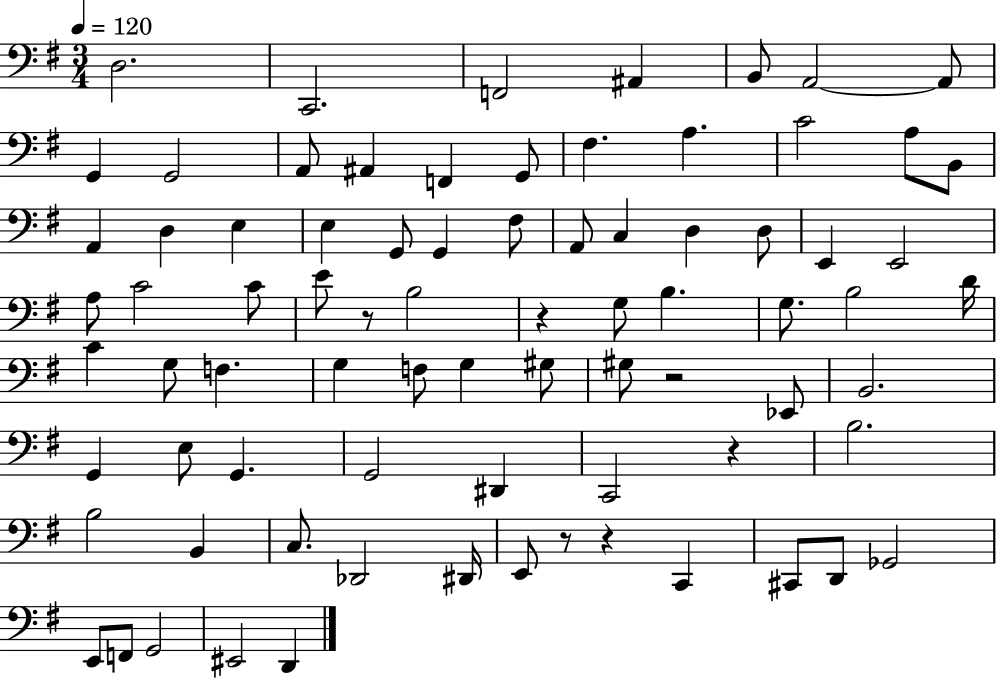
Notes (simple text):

D3/h. C2/h. F2/h A#2/q B2/e A2/h A2/e G2/q G2/h A2/e A#2/q F2/q G2/e F#3/q. A3/q. C4/h A3/e B2/e A2/q D3/q E3/q E3/q G2/e G2/q F#3/e A2/e C3/q D3/q D3/e E2/q E2/h A3/e C4/h C4/e E4/e R/e B3/h R/q G3/e B3/q. G3/e. B3/h D4/s C4/q G3/e F3/q. G3/q F3/e G3/q G#3/e G#3/e R/h Eb2/e B2/h. G2/q E3/e G2/q. G2/h D#2/q C2/h R/q B3/h. B3/h B2/q C3/e. Db2/h D#2/s E2/e R/e R/q C2/q C#2/e D2/e Gb2/h E2/e F2/e G2/h E#2/h D2/q